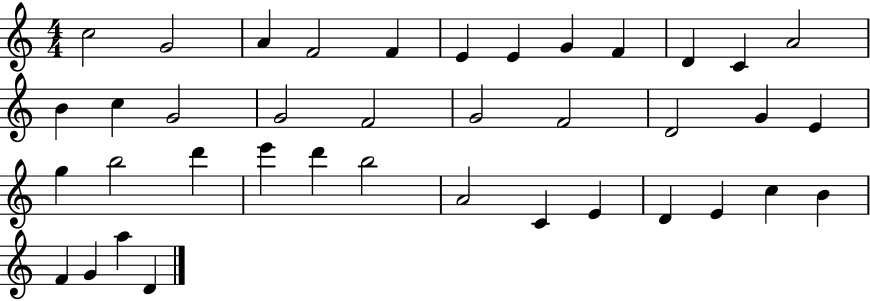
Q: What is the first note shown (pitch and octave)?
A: C5